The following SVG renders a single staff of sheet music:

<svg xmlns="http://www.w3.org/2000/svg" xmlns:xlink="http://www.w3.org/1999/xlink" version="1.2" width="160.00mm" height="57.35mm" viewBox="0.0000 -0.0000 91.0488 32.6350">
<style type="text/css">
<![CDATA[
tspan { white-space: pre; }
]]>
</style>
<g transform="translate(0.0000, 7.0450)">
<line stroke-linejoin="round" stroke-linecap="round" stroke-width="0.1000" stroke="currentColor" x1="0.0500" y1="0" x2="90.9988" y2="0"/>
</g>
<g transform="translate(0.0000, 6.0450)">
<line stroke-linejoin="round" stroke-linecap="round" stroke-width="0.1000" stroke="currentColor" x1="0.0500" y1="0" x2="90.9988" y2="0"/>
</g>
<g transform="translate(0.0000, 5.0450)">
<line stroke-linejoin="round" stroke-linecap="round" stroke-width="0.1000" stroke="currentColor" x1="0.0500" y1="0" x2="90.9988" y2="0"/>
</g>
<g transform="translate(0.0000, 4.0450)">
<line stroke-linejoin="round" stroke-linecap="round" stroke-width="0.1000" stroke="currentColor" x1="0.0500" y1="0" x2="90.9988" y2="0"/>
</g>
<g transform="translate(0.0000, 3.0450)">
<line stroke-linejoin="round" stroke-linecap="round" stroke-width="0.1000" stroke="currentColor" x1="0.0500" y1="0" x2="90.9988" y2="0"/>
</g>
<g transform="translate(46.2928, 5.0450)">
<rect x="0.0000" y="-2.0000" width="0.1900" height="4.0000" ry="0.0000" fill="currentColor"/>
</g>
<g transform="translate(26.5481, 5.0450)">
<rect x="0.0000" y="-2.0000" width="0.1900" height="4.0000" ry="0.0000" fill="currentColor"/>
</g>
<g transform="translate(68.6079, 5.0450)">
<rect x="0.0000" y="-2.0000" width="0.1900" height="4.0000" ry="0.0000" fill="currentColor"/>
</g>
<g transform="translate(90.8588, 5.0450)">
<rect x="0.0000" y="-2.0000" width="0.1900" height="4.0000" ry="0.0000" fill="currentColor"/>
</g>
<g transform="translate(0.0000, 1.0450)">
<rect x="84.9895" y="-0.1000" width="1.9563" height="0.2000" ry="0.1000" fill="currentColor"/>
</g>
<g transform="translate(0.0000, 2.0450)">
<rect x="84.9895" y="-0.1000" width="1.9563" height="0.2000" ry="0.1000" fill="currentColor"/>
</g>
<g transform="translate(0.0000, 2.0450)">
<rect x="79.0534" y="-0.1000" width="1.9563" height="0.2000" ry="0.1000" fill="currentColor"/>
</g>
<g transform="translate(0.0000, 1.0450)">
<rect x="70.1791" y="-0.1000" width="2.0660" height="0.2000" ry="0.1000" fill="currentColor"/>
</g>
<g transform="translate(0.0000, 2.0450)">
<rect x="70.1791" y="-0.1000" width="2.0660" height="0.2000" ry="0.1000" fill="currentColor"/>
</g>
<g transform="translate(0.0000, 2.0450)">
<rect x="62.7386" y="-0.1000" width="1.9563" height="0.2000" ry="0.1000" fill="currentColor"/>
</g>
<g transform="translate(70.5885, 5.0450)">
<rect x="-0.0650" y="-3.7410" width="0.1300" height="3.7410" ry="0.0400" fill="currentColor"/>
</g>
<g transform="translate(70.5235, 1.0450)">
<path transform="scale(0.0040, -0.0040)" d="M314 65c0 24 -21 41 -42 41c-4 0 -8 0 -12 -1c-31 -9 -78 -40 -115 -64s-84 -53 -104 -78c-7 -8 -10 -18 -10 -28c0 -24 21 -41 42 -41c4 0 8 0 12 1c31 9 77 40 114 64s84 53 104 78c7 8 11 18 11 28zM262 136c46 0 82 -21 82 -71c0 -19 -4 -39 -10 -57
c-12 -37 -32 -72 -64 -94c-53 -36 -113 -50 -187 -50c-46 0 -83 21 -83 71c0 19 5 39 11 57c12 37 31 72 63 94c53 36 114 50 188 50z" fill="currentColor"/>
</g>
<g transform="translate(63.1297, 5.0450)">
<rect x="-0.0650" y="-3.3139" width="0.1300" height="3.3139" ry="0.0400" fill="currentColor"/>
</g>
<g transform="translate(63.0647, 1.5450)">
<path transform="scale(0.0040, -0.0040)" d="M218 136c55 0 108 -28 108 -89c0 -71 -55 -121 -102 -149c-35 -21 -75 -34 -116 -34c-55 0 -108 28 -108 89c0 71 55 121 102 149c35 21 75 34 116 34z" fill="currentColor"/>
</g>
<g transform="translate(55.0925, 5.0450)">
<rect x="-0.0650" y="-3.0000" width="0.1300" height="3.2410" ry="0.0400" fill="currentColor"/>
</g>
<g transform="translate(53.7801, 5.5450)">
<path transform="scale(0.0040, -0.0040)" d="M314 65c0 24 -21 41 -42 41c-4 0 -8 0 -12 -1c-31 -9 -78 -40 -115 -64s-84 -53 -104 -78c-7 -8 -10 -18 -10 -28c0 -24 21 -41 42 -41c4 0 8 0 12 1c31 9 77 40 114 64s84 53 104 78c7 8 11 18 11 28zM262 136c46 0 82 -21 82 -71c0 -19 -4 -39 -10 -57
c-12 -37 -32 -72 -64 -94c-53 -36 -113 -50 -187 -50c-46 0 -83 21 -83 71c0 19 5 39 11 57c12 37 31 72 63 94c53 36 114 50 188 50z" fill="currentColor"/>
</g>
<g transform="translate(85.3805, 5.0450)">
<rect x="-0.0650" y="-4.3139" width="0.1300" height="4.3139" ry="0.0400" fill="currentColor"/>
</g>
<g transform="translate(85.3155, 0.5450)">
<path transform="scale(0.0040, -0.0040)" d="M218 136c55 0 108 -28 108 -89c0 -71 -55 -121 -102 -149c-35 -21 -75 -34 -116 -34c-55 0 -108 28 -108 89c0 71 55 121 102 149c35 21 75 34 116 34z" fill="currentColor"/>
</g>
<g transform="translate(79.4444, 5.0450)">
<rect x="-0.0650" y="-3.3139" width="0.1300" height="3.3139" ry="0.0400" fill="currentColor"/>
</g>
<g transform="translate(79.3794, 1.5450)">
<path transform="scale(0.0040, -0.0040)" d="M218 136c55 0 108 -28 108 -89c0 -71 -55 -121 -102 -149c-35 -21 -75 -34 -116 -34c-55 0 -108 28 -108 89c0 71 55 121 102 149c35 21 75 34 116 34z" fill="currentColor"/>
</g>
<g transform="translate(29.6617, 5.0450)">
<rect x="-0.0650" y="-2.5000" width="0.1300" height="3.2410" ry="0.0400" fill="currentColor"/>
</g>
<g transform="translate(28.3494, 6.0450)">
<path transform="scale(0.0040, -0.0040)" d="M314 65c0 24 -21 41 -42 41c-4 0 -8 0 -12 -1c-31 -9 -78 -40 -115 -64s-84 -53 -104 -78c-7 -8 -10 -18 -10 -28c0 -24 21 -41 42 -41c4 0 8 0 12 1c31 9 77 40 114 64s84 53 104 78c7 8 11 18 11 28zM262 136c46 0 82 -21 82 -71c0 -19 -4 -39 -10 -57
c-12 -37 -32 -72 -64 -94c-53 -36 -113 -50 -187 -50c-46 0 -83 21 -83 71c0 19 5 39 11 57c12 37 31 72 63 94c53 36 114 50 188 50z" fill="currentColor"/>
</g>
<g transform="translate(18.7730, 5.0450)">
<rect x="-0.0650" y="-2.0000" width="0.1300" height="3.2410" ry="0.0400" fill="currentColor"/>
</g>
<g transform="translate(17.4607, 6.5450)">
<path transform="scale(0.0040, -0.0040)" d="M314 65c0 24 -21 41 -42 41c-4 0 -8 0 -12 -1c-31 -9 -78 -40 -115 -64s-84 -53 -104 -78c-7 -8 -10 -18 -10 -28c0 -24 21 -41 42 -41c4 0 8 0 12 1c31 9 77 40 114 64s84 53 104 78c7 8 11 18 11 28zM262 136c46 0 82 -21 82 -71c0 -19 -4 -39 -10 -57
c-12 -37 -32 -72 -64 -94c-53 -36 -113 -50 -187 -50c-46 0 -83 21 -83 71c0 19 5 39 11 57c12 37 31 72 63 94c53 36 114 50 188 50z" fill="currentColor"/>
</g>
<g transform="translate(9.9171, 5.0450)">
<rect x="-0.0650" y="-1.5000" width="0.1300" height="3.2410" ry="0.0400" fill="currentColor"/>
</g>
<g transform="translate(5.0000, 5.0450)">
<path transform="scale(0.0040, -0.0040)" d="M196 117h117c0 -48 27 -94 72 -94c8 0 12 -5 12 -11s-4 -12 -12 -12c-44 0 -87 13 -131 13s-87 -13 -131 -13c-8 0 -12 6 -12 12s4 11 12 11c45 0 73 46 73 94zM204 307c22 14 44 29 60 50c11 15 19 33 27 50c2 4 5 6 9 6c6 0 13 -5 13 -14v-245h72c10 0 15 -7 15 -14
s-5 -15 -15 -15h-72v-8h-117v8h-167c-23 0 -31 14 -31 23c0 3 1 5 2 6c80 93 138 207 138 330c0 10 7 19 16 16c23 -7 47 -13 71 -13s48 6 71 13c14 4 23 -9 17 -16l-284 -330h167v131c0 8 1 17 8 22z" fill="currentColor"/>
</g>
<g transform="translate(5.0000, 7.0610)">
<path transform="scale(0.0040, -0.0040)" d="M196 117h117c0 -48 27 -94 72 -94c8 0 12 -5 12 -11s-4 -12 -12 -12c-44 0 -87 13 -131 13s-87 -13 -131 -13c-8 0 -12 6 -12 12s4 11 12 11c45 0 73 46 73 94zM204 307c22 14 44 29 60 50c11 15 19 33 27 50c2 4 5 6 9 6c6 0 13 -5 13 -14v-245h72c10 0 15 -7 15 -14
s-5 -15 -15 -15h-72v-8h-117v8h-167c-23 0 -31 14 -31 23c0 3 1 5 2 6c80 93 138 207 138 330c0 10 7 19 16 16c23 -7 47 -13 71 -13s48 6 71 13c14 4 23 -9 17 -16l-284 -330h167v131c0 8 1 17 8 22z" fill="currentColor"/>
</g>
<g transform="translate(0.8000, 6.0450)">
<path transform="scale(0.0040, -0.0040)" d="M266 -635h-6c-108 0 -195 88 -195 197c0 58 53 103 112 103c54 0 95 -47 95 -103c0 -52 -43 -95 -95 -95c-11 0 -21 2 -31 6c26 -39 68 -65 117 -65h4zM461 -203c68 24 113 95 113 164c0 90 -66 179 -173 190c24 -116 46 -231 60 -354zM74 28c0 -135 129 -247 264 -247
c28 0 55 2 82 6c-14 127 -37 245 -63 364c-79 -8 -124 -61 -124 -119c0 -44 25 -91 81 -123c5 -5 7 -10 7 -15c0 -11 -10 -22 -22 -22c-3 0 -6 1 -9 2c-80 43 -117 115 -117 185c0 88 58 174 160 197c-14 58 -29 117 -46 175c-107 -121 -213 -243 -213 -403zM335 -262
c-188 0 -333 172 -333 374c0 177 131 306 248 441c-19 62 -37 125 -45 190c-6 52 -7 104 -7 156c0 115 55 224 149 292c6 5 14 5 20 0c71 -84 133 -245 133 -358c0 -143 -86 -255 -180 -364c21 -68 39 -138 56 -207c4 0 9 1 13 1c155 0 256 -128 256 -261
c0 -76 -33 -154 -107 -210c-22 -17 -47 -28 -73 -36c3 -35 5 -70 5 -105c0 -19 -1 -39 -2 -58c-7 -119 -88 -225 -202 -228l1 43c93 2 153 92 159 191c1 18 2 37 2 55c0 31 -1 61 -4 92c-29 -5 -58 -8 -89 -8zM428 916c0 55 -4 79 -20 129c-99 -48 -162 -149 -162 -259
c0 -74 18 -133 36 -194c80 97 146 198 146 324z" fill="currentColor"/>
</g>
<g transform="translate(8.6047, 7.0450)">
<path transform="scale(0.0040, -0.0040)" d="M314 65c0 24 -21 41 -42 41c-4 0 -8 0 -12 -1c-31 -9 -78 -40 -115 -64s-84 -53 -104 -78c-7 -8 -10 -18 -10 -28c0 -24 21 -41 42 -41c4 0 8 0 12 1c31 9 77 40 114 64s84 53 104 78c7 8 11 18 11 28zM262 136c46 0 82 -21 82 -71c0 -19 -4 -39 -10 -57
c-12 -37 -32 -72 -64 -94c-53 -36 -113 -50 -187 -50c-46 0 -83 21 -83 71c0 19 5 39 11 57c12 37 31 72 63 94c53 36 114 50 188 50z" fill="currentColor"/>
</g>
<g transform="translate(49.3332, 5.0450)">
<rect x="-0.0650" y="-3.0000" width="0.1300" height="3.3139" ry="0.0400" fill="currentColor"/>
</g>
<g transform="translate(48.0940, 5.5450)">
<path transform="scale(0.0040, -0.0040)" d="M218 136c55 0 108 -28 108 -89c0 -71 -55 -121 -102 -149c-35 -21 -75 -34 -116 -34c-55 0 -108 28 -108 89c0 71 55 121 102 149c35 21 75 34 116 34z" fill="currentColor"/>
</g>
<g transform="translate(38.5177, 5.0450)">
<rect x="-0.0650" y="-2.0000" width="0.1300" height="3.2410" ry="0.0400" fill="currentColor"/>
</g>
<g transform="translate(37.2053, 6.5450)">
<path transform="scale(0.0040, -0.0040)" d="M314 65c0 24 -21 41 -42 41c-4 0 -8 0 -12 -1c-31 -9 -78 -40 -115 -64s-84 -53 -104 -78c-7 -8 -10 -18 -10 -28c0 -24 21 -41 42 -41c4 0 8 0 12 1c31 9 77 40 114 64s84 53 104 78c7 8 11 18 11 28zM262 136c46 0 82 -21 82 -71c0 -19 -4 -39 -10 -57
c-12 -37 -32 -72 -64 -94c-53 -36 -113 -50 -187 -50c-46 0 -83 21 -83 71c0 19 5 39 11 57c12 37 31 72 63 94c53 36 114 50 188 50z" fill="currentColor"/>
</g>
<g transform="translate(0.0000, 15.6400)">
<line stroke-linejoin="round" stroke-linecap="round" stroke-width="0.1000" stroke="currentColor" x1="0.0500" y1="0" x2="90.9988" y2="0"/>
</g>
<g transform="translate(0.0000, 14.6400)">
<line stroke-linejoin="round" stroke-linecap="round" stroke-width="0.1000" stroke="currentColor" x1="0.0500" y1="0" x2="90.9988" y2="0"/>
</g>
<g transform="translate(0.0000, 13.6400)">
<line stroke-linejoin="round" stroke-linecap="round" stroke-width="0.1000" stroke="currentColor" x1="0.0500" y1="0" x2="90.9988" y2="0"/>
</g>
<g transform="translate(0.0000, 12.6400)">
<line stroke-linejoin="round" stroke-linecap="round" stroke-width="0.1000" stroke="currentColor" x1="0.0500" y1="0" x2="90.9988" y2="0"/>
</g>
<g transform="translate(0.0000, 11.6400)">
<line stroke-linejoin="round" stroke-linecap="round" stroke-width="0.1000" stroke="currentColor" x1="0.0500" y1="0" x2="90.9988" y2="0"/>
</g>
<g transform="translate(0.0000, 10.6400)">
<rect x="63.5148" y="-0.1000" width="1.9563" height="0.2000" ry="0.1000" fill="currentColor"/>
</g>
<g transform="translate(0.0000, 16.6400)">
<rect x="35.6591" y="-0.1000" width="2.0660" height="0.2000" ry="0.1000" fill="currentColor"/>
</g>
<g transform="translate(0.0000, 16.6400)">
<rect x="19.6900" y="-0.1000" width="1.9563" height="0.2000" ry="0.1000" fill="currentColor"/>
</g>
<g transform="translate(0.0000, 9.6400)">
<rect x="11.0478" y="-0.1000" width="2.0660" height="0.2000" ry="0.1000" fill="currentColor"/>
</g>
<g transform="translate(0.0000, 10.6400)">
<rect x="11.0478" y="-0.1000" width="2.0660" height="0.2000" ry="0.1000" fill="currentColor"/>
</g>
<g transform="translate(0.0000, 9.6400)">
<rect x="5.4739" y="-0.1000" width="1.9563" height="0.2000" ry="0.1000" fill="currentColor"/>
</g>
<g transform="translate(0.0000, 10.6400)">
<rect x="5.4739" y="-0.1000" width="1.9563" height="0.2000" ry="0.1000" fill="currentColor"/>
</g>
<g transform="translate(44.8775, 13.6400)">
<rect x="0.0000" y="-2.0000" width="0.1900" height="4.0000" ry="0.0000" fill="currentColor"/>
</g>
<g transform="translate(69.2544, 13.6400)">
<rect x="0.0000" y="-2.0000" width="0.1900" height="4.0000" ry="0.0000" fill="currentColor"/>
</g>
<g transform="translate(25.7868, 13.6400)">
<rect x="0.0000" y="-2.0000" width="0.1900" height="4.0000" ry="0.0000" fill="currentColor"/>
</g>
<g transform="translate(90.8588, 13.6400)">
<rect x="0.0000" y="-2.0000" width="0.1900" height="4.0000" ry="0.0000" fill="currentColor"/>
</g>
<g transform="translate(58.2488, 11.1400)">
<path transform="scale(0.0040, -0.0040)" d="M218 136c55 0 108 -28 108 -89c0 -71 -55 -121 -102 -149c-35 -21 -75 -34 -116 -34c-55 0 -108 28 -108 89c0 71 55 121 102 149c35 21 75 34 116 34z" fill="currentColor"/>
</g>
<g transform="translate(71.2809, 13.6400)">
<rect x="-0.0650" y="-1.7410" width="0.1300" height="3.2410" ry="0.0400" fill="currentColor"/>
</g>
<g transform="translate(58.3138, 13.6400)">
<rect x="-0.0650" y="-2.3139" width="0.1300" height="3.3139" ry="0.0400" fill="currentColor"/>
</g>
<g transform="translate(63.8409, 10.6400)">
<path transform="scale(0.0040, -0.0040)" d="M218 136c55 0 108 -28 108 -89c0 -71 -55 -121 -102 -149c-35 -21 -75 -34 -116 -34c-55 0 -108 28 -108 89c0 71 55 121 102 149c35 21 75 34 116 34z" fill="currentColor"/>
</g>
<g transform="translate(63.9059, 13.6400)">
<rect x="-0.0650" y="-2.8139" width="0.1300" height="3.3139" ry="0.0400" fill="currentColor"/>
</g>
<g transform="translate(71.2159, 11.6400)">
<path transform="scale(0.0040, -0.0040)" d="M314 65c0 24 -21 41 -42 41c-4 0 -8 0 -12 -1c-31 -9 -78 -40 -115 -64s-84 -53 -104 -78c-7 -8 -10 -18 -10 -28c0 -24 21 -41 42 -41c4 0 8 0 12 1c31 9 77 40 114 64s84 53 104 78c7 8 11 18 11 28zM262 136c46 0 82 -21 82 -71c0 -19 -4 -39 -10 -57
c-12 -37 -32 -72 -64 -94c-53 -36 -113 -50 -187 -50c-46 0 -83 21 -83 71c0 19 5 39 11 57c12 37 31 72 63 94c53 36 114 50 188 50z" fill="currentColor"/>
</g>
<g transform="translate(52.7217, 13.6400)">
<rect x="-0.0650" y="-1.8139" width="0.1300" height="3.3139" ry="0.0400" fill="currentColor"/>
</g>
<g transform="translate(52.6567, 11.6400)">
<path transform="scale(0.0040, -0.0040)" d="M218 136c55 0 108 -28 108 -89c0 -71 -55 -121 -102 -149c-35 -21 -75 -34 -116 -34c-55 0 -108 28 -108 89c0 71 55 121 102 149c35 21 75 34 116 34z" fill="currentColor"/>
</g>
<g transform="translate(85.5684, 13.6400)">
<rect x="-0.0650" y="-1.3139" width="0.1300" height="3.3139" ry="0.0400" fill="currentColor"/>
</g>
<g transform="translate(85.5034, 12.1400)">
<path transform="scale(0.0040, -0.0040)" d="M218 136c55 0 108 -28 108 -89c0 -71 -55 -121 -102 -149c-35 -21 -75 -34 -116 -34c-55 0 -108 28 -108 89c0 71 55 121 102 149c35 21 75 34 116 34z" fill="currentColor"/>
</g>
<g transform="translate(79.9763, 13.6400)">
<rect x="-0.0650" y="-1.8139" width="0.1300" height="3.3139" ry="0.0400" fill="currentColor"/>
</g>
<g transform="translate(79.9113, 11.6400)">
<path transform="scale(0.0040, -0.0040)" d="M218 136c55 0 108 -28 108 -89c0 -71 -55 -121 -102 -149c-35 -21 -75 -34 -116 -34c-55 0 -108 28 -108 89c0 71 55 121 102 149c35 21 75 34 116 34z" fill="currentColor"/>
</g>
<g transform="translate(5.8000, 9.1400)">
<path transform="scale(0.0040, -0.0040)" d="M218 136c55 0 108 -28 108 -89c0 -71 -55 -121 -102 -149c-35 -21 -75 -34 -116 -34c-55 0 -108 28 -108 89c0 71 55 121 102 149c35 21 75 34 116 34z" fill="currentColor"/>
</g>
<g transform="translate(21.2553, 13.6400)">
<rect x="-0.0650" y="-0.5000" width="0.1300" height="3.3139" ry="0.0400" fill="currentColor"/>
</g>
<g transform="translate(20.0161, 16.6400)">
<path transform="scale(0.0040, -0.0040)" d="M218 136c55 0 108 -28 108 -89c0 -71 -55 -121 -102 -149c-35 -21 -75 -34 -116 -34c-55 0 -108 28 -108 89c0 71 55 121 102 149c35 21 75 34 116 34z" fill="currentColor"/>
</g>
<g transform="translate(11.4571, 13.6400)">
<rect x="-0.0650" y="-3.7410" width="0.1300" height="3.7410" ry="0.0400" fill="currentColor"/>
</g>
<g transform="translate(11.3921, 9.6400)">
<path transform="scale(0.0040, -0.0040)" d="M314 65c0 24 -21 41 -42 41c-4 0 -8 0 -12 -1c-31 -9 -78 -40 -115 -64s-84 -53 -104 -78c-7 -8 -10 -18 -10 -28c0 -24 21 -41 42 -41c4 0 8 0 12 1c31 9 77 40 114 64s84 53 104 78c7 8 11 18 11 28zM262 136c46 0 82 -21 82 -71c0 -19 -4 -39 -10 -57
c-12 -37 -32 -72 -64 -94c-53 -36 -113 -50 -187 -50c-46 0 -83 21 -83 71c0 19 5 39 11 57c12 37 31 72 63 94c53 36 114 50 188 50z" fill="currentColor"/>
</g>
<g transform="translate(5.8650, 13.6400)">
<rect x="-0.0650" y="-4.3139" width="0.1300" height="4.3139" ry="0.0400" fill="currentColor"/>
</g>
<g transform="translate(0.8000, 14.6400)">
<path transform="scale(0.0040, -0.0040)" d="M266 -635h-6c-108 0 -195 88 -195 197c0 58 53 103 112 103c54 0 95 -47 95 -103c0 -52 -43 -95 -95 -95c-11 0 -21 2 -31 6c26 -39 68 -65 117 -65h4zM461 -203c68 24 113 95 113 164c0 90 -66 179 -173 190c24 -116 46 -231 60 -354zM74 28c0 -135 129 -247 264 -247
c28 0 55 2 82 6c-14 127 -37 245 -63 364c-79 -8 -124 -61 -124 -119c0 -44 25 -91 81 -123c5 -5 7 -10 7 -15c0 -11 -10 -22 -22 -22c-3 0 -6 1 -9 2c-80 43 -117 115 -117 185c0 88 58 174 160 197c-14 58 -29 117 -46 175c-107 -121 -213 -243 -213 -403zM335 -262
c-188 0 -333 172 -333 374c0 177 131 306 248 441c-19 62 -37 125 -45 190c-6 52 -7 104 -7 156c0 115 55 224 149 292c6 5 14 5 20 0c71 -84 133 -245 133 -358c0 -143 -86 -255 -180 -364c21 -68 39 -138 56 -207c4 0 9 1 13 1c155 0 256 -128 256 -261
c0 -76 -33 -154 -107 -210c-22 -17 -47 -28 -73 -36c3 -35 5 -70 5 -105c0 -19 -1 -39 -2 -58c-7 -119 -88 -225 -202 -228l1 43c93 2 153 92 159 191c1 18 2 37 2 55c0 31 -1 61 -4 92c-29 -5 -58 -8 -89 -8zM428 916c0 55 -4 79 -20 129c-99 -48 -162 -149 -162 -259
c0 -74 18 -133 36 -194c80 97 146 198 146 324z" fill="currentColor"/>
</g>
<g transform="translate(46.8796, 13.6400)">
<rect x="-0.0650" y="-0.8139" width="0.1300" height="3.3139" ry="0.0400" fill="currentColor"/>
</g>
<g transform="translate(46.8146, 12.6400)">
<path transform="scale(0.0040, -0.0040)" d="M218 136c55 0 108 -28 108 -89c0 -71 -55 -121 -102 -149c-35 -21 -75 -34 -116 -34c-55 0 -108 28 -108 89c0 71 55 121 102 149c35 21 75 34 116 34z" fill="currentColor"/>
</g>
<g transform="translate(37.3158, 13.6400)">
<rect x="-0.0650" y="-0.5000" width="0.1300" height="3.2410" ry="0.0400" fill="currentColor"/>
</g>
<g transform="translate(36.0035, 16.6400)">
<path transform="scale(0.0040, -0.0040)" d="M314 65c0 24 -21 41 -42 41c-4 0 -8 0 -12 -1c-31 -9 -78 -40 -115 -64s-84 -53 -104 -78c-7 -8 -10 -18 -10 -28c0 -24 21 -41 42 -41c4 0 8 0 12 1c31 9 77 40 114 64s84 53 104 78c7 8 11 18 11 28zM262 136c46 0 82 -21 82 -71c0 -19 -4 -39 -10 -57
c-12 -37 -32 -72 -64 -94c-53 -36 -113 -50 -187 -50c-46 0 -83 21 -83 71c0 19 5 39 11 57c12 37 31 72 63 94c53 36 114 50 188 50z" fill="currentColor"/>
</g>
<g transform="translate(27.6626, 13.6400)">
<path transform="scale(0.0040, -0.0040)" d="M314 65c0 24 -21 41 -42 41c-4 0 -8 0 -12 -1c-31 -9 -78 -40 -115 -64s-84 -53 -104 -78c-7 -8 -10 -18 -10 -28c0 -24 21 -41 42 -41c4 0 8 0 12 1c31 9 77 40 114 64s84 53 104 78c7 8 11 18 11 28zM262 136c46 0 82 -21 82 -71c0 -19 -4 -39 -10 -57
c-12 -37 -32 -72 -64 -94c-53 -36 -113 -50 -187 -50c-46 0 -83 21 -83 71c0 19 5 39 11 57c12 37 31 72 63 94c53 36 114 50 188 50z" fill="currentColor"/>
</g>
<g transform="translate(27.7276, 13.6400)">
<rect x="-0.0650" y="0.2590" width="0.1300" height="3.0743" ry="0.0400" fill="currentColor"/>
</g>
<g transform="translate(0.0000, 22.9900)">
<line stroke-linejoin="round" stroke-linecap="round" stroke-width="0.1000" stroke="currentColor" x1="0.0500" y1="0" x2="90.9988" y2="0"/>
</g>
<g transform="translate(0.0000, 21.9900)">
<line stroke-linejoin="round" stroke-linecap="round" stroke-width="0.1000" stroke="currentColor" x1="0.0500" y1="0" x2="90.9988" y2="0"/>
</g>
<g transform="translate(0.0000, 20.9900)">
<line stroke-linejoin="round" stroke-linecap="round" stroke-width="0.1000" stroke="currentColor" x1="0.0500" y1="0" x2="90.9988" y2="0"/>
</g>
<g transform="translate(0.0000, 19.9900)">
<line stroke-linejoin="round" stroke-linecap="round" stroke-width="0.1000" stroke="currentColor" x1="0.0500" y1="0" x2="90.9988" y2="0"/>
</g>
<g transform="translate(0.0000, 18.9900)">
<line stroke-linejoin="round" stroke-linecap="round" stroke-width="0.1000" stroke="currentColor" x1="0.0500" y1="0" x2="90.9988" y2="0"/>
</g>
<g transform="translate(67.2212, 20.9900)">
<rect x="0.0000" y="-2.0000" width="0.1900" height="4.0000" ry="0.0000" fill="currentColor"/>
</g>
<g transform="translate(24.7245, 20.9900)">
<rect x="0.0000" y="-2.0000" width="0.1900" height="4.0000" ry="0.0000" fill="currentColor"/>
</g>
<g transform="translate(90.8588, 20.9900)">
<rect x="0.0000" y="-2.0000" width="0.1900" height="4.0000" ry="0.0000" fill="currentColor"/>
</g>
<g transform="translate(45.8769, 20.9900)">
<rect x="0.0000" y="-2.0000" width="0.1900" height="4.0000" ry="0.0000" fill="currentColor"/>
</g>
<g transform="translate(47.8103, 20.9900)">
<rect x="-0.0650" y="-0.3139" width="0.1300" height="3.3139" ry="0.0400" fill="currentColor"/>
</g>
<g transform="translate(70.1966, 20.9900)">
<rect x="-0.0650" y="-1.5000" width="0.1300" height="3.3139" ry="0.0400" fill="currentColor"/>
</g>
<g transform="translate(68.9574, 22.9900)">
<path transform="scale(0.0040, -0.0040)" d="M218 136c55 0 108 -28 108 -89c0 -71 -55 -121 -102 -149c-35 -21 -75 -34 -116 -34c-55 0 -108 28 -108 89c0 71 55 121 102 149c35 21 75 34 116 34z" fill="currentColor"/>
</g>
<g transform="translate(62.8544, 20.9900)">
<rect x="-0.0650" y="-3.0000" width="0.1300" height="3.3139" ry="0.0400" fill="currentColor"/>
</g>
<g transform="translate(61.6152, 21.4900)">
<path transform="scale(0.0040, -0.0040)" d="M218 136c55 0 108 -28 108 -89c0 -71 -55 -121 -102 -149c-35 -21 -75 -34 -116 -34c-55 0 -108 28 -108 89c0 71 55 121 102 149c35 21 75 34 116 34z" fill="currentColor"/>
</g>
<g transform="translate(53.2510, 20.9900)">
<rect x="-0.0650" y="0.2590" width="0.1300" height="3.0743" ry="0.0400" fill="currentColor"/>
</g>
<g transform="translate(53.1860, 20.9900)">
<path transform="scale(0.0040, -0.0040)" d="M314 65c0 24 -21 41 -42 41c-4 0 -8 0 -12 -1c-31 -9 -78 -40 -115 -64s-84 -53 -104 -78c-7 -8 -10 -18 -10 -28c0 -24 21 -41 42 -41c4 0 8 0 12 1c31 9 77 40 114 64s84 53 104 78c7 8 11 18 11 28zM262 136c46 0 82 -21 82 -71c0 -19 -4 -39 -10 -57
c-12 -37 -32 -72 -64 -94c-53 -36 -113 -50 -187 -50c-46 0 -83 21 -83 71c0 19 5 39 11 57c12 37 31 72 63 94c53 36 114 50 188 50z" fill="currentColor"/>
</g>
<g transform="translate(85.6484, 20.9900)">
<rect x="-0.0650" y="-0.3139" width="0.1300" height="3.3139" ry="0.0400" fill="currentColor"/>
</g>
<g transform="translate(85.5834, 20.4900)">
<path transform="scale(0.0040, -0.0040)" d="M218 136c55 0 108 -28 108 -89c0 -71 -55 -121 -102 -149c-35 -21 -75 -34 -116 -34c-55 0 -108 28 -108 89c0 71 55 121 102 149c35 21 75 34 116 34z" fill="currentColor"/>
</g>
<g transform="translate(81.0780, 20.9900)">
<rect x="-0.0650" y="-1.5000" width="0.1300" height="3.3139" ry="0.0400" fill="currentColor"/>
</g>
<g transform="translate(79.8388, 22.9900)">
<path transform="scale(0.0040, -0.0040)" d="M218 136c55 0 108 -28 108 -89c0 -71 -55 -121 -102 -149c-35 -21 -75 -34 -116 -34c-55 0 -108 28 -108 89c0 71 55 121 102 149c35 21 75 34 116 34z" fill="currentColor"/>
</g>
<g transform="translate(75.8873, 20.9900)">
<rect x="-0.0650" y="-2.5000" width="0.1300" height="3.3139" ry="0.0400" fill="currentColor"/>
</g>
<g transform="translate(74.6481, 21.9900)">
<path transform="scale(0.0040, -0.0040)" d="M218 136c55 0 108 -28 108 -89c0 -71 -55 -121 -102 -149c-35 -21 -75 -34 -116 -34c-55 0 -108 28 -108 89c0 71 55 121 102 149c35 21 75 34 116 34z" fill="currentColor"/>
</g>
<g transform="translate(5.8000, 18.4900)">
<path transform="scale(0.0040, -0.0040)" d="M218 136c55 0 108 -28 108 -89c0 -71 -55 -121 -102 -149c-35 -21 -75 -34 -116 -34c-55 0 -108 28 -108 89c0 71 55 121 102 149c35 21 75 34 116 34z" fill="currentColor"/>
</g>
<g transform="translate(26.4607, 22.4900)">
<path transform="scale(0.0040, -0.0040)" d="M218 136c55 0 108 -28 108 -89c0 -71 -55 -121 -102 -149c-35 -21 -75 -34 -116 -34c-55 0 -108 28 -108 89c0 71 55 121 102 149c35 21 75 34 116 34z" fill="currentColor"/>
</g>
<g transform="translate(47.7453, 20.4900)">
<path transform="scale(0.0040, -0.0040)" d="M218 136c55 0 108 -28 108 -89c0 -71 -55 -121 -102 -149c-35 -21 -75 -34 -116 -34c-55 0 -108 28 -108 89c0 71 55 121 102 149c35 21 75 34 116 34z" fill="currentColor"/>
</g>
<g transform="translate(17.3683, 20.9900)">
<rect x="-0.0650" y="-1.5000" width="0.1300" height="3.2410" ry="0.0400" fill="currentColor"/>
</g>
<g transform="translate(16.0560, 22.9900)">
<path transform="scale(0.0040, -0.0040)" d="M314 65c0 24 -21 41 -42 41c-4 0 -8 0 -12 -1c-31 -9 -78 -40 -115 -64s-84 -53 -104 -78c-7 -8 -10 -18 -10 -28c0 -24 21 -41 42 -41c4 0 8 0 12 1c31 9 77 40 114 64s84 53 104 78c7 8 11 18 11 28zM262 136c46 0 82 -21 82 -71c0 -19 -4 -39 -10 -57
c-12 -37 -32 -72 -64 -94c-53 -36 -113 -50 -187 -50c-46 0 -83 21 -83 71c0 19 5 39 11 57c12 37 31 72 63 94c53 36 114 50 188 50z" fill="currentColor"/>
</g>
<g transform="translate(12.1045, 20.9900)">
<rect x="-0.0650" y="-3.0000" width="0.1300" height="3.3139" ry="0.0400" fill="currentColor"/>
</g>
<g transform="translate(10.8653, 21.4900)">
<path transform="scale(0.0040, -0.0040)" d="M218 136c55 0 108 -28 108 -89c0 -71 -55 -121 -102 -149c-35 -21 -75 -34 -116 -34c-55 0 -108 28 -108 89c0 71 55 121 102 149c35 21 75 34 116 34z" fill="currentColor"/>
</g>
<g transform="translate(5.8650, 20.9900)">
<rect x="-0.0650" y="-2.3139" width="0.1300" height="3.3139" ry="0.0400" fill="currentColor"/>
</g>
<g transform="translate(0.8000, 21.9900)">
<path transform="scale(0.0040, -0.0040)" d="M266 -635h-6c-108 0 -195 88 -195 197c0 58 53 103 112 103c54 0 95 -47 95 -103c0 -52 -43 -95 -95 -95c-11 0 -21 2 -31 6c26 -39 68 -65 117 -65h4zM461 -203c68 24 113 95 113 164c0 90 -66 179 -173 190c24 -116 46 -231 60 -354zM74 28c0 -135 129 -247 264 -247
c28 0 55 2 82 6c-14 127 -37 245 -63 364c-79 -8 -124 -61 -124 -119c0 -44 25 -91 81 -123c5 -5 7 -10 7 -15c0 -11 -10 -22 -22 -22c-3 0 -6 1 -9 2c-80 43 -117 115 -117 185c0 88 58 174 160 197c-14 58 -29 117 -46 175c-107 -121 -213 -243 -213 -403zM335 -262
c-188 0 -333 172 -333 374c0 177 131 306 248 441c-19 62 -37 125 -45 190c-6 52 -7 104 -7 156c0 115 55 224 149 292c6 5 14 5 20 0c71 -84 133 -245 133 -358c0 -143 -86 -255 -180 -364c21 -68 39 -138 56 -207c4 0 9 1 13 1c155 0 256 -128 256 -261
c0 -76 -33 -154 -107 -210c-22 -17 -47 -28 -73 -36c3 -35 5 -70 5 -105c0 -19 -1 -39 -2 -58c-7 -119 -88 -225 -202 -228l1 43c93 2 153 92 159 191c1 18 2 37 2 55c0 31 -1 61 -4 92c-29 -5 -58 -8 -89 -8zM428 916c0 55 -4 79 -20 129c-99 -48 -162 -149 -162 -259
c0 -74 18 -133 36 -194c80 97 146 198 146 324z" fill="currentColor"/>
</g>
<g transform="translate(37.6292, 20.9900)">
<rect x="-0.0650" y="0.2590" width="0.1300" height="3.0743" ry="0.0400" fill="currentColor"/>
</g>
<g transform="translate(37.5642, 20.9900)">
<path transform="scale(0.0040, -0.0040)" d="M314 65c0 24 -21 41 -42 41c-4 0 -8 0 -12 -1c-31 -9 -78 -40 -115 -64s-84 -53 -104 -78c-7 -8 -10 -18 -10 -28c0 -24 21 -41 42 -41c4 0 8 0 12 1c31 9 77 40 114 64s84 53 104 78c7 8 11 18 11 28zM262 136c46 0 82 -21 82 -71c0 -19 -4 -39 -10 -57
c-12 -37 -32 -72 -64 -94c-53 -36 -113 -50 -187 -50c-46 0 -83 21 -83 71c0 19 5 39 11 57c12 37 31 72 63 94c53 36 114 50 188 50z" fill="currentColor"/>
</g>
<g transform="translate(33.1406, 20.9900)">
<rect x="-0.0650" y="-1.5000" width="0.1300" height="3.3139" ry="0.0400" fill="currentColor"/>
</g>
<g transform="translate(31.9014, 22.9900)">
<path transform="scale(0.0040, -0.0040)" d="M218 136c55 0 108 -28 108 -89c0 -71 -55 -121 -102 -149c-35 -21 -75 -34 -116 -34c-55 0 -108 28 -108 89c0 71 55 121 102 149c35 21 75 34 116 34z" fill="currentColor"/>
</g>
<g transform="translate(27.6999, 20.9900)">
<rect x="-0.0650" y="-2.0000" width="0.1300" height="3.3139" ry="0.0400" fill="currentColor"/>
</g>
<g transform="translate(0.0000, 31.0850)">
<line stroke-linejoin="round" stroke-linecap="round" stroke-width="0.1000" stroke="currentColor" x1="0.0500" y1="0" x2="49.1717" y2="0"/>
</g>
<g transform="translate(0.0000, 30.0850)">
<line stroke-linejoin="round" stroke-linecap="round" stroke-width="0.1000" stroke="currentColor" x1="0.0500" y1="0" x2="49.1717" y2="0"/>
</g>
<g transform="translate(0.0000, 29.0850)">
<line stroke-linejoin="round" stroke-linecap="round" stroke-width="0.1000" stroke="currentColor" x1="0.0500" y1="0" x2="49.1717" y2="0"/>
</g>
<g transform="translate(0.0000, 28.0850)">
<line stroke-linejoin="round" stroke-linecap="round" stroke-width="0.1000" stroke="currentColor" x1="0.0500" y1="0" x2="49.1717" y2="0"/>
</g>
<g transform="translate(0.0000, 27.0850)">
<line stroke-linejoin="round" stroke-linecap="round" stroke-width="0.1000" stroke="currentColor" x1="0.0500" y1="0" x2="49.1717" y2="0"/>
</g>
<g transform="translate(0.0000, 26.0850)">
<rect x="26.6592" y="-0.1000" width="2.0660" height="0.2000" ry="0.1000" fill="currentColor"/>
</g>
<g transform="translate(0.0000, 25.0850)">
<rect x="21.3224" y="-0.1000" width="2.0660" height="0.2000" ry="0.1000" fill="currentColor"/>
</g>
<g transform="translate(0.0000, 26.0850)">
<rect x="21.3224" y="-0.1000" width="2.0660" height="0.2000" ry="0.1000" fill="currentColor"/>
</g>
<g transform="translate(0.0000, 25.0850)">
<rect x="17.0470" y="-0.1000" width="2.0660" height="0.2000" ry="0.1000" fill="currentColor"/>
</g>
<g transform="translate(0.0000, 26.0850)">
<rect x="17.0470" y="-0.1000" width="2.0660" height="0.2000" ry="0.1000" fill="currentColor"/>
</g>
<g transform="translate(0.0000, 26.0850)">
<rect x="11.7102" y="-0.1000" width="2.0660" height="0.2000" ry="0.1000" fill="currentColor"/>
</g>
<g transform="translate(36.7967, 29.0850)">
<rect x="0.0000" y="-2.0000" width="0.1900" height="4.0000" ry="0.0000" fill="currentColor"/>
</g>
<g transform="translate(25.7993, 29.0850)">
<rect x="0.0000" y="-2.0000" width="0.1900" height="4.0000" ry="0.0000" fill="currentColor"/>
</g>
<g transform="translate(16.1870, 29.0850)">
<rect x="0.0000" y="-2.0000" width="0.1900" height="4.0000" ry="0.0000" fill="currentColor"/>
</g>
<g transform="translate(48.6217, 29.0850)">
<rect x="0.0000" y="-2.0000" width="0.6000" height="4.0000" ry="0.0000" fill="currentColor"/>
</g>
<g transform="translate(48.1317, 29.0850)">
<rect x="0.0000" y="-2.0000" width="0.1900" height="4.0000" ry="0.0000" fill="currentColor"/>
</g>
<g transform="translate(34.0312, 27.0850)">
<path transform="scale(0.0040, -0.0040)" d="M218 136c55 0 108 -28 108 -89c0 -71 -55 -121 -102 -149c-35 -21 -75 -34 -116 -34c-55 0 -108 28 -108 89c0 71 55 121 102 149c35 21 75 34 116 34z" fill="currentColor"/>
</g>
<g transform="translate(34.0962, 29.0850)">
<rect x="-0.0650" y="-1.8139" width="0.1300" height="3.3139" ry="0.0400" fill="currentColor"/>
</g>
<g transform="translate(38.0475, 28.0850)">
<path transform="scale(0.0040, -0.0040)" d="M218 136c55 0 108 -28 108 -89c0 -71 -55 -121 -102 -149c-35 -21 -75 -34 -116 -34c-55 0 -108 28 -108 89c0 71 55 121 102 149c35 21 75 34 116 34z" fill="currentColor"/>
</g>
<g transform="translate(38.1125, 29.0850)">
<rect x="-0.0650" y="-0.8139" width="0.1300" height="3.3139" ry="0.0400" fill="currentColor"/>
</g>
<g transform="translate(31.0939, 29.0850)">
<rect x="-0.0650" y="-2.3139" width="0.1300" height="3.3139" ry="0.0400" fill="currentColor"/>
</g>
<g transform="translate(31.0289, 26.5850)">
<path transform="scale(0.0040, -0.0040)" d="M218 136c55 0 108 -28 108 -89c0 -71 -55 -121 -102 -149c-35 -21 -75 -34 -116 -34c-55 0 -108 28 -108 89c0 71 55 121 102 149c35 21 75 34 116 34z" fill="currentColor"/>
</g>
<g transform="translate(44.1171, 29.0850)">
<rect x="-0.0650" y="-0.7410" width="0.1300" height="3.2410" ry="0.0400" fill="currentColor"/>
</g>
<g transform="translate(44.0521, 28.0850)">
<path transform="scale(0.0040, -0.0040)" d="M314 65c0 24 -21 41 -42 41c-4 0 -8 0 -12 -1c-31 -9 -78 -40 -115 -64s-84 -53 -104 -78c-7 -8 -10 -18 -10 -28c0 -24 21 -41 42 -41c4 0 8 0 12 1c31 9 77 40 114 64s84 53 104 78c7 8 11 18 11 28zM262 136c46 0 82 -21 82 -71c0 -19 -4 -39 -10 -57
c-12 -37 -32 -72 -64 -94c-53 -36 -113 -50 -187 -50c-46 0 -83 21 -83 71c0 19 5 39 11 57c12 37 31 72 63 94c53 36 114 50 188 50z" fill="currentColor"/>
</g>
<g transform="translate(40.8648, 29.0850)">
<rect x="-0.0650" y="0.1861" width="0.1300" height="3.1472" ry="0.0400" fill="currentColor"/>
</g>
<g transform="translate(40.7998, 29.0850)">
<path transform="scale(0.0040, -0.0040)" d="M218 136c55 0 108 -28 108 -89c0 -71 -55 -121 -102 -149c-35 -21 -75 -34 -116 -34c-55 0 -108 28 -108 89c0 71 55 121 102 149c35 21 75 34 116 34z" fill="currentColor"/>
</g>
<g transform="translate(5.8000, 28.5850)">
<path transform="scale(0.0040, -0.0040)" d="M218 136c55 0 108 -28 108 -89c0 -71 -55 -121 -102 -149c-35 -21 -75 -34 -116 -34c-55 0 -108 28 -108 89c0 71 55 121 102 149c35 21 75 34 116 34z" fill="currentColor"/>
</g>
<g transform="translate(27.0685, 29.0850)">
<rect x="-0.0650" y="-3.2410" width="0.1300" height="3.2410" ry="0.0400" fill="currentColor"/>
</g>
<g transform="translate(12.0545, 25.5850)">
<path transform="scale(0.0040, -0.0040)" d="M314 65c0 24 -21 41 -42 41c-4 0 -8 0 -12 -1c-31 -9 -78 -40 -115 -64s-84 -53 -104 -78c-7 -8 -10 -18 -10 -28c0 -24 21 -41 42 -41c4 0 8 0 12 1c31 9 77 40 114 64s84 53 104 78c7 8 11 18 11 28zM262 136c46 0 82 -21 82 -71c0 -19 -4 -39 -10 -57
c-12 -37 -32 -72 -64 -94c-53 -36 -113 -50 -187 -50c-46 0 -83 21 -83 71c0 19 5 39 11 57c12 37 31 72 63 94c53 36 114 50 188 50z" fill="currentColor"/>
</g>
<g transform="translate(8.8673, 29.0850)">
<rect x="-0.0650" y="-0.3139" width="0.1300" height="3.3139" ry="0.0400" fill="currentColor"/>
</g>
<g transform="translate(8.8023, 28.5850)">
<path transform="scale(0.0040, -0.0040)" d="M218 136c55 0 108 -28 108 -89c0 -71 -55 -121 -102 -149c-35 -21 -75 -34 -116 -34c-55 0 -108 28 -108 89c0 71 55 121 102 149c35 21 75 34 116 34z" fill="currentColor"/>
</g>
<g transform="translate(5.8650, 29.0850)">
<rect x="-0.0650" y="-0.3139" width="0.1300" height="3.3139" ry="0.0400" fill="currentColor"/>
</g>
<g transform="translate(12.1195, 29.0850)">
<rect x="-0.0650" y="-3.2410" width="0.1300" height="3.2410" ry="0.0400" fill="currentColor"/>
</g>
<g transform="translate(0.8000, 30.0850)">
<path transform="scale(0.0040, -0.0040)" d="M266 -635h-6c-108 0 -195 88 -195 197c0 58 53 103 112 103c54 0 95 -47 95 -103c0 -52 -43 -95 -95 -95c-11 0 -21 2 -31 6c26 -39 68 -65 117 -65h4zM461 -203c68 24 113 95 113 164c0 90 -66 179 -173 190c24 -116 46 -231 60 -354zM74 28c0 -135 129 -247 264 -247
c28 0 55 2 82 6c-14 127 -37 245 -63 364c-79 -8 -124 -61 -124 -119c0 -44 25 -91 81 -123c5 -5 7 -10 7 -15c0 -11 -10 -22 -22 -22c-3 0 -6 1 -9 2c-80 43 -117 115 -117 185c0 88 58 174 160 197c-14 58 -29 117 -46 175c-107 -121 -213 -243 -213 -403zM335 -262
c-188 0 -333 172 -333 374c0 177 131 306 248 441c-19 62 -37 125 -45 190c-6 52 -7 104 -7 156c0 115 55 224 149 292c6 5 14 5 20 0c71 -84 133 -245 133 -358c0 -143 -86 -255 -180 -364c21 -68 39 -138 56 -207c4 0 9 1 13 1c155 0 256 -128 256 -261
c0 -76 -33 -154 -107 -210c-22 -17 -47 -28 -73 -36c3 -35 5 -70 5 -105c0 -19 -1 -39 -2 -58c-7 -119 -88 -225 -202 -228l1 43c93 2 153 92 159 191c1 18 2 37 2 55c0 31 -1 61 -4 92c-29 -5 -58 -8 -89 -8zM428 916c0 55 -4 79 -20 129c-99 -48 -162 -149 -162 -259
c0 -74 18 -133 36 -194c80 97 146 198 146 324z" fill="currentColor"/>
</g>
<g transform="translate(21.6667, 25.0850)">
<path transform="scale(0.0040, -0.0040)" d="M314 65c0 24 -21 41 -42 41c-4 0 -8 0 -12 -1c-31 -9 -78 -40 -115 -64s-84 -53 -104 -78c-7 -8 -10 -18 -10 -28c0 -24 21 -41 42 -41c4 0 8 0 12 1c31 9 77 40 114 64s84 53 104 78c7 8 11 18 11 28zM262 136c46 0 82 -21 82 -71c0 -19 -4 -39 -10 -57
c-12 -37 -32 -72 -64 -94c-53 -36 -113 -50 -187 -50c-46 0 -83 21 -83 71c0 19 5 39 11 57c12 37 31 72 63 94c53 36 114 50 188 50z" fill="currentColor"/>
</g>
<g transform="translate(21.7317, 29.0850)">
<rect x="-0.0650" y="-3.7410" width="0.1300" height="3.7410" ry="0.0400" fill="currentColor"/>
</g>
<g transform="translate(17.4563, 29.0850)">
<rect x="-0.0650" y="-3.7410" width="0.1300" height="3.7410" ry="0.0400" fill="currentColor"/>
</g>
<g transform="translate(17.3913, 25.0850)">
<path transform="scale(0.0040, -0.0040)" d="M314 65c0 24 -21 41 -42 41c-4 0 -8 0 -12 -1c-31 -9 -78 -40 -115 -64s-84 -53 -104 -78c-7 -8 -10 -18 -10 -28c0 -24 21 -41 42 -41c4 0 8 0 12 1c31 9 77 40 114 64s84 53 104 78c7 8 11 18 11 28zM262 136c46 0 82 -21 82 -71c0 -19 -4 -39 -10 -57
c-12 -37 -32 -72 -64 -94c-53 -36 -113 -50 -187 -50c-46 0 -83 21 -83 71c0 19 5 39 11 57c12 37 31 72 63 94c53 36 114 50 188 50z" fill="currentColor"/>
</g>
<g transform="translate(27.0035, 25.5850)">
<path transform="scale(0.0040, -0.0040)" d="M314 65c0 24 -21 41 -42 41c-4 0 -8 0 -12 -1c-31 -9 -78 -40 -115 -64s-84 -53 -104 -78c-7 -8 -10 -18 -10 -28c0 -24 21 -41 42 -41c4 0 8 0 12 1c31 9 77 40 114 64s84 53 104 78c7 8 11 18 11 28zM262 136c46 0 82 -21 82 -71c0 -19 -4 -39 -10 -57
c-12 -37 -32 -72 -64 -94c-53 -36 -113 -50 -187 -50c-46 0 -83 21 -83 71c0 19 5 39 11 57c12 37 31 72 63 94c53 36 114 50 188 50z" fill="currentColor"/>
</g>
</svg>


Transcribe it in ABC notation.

X:1
T:
M:4/4
L:1/8
K:C
E4 F4 | G4 F4 | A2 A4 b2 | c'4 b2 d'2 |
d'2 c'4 C2 | B4 C4 | d2 f2 g2 a2 | f4 f2 e2 |
g2 A2 E4 | F2 E2 B4 | c2 B4 A2 | E2 G2 E2 c2 |
c2 c2 b4 | c'4 c'4 | b4 g2 f2 | d2 B2 d4 |]